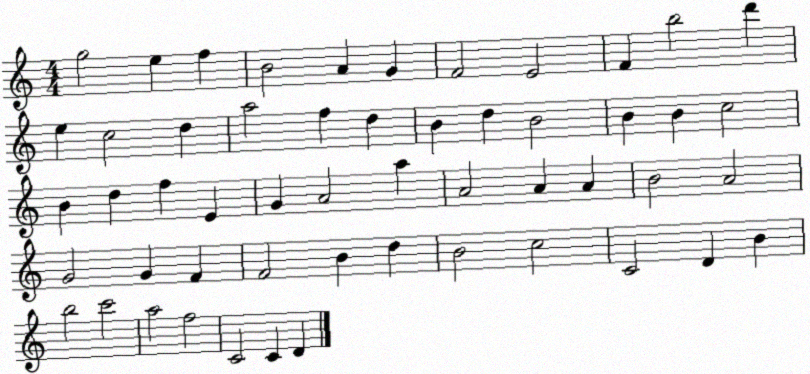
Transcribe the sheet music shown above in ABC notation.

X:1
T:
M:4/4
L:1/8
K:C
g4 e2 f2 | B4 A2 G2 | F4 E4 | F2 b4 d'2 |
e2 c4 d2 | a4 f2 d2 | B2 d2 B4 | B2 B2 c4 |
B2 d2 f2 E2 | G2 A4 a2 | A4 A2 A2 | B4 A4 |
G4 G2 F2 | F4 B2 d2 | B4 c4 | C4 D2 B2 |
b4 c'4 | a4 f4 | C4 C2 D2 |]